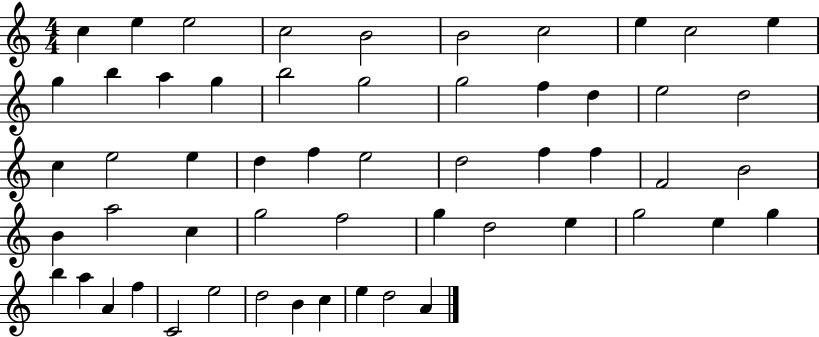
X:1
T:
M:4/4
L:1/8
K:C
c2 e2 e4 | c4 B4 | B4 c4 | e2 c4 e2 |
g2 b2 a2 g2 | b4 g4 | g4 f2 d2 | e4 d4 |
c2 e4 e2 | d2 f2 e4 | d4 f2 f2 | F4 B4 |
B2 a4 c2 | g4 f4 | g2 d4 e2 | g4 e2 g2 |
b2 a2 A2 f2 | C4 e4 | d4 B2 c2 | e2 d4 A2 |]